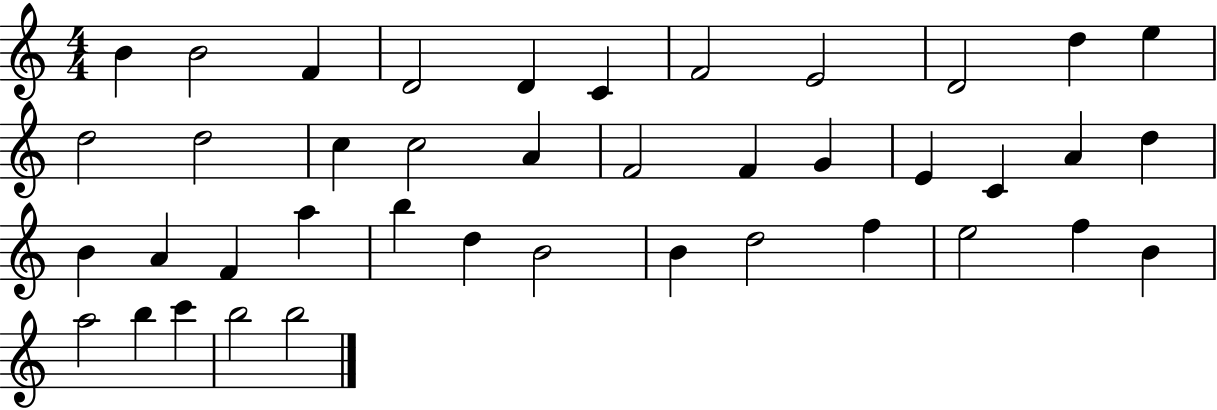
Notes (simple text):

B4/q B4/h F4/q D4/h D4/q C4/q F4/h E4/h D4/h D5/q E5/q D5/h D5/h C5/q C5/h A4/q F4/h F4/q G4/q E4/q C4/q A4/q D5/q B4/q A4/q F4/q A5/q B5/q D5/q B4/h B4/q D5/h F5/q E5/h F5/q B4/q A5/h B5/q C6/q B5/h B5/h